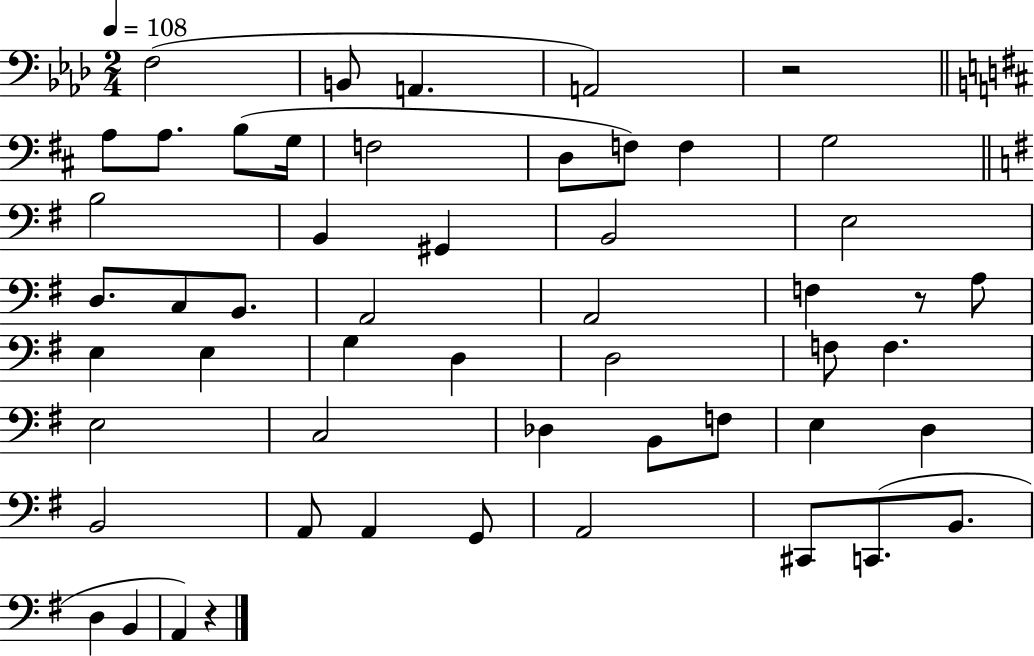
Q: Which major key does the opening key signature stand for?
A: Ab major